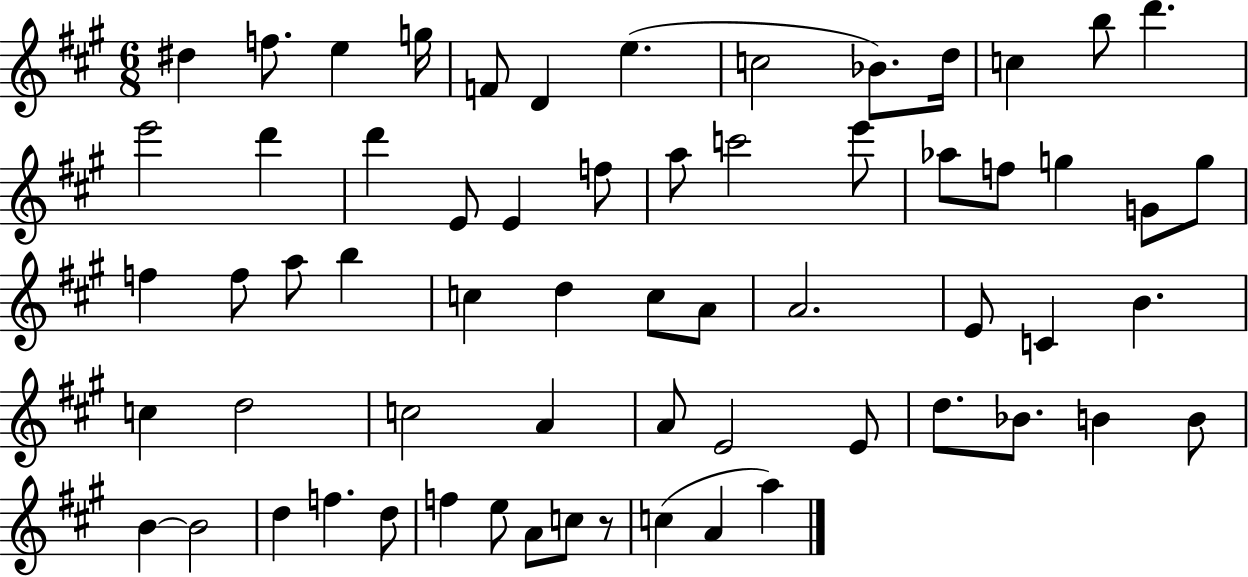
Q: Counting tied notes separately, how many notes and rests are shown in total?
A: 63